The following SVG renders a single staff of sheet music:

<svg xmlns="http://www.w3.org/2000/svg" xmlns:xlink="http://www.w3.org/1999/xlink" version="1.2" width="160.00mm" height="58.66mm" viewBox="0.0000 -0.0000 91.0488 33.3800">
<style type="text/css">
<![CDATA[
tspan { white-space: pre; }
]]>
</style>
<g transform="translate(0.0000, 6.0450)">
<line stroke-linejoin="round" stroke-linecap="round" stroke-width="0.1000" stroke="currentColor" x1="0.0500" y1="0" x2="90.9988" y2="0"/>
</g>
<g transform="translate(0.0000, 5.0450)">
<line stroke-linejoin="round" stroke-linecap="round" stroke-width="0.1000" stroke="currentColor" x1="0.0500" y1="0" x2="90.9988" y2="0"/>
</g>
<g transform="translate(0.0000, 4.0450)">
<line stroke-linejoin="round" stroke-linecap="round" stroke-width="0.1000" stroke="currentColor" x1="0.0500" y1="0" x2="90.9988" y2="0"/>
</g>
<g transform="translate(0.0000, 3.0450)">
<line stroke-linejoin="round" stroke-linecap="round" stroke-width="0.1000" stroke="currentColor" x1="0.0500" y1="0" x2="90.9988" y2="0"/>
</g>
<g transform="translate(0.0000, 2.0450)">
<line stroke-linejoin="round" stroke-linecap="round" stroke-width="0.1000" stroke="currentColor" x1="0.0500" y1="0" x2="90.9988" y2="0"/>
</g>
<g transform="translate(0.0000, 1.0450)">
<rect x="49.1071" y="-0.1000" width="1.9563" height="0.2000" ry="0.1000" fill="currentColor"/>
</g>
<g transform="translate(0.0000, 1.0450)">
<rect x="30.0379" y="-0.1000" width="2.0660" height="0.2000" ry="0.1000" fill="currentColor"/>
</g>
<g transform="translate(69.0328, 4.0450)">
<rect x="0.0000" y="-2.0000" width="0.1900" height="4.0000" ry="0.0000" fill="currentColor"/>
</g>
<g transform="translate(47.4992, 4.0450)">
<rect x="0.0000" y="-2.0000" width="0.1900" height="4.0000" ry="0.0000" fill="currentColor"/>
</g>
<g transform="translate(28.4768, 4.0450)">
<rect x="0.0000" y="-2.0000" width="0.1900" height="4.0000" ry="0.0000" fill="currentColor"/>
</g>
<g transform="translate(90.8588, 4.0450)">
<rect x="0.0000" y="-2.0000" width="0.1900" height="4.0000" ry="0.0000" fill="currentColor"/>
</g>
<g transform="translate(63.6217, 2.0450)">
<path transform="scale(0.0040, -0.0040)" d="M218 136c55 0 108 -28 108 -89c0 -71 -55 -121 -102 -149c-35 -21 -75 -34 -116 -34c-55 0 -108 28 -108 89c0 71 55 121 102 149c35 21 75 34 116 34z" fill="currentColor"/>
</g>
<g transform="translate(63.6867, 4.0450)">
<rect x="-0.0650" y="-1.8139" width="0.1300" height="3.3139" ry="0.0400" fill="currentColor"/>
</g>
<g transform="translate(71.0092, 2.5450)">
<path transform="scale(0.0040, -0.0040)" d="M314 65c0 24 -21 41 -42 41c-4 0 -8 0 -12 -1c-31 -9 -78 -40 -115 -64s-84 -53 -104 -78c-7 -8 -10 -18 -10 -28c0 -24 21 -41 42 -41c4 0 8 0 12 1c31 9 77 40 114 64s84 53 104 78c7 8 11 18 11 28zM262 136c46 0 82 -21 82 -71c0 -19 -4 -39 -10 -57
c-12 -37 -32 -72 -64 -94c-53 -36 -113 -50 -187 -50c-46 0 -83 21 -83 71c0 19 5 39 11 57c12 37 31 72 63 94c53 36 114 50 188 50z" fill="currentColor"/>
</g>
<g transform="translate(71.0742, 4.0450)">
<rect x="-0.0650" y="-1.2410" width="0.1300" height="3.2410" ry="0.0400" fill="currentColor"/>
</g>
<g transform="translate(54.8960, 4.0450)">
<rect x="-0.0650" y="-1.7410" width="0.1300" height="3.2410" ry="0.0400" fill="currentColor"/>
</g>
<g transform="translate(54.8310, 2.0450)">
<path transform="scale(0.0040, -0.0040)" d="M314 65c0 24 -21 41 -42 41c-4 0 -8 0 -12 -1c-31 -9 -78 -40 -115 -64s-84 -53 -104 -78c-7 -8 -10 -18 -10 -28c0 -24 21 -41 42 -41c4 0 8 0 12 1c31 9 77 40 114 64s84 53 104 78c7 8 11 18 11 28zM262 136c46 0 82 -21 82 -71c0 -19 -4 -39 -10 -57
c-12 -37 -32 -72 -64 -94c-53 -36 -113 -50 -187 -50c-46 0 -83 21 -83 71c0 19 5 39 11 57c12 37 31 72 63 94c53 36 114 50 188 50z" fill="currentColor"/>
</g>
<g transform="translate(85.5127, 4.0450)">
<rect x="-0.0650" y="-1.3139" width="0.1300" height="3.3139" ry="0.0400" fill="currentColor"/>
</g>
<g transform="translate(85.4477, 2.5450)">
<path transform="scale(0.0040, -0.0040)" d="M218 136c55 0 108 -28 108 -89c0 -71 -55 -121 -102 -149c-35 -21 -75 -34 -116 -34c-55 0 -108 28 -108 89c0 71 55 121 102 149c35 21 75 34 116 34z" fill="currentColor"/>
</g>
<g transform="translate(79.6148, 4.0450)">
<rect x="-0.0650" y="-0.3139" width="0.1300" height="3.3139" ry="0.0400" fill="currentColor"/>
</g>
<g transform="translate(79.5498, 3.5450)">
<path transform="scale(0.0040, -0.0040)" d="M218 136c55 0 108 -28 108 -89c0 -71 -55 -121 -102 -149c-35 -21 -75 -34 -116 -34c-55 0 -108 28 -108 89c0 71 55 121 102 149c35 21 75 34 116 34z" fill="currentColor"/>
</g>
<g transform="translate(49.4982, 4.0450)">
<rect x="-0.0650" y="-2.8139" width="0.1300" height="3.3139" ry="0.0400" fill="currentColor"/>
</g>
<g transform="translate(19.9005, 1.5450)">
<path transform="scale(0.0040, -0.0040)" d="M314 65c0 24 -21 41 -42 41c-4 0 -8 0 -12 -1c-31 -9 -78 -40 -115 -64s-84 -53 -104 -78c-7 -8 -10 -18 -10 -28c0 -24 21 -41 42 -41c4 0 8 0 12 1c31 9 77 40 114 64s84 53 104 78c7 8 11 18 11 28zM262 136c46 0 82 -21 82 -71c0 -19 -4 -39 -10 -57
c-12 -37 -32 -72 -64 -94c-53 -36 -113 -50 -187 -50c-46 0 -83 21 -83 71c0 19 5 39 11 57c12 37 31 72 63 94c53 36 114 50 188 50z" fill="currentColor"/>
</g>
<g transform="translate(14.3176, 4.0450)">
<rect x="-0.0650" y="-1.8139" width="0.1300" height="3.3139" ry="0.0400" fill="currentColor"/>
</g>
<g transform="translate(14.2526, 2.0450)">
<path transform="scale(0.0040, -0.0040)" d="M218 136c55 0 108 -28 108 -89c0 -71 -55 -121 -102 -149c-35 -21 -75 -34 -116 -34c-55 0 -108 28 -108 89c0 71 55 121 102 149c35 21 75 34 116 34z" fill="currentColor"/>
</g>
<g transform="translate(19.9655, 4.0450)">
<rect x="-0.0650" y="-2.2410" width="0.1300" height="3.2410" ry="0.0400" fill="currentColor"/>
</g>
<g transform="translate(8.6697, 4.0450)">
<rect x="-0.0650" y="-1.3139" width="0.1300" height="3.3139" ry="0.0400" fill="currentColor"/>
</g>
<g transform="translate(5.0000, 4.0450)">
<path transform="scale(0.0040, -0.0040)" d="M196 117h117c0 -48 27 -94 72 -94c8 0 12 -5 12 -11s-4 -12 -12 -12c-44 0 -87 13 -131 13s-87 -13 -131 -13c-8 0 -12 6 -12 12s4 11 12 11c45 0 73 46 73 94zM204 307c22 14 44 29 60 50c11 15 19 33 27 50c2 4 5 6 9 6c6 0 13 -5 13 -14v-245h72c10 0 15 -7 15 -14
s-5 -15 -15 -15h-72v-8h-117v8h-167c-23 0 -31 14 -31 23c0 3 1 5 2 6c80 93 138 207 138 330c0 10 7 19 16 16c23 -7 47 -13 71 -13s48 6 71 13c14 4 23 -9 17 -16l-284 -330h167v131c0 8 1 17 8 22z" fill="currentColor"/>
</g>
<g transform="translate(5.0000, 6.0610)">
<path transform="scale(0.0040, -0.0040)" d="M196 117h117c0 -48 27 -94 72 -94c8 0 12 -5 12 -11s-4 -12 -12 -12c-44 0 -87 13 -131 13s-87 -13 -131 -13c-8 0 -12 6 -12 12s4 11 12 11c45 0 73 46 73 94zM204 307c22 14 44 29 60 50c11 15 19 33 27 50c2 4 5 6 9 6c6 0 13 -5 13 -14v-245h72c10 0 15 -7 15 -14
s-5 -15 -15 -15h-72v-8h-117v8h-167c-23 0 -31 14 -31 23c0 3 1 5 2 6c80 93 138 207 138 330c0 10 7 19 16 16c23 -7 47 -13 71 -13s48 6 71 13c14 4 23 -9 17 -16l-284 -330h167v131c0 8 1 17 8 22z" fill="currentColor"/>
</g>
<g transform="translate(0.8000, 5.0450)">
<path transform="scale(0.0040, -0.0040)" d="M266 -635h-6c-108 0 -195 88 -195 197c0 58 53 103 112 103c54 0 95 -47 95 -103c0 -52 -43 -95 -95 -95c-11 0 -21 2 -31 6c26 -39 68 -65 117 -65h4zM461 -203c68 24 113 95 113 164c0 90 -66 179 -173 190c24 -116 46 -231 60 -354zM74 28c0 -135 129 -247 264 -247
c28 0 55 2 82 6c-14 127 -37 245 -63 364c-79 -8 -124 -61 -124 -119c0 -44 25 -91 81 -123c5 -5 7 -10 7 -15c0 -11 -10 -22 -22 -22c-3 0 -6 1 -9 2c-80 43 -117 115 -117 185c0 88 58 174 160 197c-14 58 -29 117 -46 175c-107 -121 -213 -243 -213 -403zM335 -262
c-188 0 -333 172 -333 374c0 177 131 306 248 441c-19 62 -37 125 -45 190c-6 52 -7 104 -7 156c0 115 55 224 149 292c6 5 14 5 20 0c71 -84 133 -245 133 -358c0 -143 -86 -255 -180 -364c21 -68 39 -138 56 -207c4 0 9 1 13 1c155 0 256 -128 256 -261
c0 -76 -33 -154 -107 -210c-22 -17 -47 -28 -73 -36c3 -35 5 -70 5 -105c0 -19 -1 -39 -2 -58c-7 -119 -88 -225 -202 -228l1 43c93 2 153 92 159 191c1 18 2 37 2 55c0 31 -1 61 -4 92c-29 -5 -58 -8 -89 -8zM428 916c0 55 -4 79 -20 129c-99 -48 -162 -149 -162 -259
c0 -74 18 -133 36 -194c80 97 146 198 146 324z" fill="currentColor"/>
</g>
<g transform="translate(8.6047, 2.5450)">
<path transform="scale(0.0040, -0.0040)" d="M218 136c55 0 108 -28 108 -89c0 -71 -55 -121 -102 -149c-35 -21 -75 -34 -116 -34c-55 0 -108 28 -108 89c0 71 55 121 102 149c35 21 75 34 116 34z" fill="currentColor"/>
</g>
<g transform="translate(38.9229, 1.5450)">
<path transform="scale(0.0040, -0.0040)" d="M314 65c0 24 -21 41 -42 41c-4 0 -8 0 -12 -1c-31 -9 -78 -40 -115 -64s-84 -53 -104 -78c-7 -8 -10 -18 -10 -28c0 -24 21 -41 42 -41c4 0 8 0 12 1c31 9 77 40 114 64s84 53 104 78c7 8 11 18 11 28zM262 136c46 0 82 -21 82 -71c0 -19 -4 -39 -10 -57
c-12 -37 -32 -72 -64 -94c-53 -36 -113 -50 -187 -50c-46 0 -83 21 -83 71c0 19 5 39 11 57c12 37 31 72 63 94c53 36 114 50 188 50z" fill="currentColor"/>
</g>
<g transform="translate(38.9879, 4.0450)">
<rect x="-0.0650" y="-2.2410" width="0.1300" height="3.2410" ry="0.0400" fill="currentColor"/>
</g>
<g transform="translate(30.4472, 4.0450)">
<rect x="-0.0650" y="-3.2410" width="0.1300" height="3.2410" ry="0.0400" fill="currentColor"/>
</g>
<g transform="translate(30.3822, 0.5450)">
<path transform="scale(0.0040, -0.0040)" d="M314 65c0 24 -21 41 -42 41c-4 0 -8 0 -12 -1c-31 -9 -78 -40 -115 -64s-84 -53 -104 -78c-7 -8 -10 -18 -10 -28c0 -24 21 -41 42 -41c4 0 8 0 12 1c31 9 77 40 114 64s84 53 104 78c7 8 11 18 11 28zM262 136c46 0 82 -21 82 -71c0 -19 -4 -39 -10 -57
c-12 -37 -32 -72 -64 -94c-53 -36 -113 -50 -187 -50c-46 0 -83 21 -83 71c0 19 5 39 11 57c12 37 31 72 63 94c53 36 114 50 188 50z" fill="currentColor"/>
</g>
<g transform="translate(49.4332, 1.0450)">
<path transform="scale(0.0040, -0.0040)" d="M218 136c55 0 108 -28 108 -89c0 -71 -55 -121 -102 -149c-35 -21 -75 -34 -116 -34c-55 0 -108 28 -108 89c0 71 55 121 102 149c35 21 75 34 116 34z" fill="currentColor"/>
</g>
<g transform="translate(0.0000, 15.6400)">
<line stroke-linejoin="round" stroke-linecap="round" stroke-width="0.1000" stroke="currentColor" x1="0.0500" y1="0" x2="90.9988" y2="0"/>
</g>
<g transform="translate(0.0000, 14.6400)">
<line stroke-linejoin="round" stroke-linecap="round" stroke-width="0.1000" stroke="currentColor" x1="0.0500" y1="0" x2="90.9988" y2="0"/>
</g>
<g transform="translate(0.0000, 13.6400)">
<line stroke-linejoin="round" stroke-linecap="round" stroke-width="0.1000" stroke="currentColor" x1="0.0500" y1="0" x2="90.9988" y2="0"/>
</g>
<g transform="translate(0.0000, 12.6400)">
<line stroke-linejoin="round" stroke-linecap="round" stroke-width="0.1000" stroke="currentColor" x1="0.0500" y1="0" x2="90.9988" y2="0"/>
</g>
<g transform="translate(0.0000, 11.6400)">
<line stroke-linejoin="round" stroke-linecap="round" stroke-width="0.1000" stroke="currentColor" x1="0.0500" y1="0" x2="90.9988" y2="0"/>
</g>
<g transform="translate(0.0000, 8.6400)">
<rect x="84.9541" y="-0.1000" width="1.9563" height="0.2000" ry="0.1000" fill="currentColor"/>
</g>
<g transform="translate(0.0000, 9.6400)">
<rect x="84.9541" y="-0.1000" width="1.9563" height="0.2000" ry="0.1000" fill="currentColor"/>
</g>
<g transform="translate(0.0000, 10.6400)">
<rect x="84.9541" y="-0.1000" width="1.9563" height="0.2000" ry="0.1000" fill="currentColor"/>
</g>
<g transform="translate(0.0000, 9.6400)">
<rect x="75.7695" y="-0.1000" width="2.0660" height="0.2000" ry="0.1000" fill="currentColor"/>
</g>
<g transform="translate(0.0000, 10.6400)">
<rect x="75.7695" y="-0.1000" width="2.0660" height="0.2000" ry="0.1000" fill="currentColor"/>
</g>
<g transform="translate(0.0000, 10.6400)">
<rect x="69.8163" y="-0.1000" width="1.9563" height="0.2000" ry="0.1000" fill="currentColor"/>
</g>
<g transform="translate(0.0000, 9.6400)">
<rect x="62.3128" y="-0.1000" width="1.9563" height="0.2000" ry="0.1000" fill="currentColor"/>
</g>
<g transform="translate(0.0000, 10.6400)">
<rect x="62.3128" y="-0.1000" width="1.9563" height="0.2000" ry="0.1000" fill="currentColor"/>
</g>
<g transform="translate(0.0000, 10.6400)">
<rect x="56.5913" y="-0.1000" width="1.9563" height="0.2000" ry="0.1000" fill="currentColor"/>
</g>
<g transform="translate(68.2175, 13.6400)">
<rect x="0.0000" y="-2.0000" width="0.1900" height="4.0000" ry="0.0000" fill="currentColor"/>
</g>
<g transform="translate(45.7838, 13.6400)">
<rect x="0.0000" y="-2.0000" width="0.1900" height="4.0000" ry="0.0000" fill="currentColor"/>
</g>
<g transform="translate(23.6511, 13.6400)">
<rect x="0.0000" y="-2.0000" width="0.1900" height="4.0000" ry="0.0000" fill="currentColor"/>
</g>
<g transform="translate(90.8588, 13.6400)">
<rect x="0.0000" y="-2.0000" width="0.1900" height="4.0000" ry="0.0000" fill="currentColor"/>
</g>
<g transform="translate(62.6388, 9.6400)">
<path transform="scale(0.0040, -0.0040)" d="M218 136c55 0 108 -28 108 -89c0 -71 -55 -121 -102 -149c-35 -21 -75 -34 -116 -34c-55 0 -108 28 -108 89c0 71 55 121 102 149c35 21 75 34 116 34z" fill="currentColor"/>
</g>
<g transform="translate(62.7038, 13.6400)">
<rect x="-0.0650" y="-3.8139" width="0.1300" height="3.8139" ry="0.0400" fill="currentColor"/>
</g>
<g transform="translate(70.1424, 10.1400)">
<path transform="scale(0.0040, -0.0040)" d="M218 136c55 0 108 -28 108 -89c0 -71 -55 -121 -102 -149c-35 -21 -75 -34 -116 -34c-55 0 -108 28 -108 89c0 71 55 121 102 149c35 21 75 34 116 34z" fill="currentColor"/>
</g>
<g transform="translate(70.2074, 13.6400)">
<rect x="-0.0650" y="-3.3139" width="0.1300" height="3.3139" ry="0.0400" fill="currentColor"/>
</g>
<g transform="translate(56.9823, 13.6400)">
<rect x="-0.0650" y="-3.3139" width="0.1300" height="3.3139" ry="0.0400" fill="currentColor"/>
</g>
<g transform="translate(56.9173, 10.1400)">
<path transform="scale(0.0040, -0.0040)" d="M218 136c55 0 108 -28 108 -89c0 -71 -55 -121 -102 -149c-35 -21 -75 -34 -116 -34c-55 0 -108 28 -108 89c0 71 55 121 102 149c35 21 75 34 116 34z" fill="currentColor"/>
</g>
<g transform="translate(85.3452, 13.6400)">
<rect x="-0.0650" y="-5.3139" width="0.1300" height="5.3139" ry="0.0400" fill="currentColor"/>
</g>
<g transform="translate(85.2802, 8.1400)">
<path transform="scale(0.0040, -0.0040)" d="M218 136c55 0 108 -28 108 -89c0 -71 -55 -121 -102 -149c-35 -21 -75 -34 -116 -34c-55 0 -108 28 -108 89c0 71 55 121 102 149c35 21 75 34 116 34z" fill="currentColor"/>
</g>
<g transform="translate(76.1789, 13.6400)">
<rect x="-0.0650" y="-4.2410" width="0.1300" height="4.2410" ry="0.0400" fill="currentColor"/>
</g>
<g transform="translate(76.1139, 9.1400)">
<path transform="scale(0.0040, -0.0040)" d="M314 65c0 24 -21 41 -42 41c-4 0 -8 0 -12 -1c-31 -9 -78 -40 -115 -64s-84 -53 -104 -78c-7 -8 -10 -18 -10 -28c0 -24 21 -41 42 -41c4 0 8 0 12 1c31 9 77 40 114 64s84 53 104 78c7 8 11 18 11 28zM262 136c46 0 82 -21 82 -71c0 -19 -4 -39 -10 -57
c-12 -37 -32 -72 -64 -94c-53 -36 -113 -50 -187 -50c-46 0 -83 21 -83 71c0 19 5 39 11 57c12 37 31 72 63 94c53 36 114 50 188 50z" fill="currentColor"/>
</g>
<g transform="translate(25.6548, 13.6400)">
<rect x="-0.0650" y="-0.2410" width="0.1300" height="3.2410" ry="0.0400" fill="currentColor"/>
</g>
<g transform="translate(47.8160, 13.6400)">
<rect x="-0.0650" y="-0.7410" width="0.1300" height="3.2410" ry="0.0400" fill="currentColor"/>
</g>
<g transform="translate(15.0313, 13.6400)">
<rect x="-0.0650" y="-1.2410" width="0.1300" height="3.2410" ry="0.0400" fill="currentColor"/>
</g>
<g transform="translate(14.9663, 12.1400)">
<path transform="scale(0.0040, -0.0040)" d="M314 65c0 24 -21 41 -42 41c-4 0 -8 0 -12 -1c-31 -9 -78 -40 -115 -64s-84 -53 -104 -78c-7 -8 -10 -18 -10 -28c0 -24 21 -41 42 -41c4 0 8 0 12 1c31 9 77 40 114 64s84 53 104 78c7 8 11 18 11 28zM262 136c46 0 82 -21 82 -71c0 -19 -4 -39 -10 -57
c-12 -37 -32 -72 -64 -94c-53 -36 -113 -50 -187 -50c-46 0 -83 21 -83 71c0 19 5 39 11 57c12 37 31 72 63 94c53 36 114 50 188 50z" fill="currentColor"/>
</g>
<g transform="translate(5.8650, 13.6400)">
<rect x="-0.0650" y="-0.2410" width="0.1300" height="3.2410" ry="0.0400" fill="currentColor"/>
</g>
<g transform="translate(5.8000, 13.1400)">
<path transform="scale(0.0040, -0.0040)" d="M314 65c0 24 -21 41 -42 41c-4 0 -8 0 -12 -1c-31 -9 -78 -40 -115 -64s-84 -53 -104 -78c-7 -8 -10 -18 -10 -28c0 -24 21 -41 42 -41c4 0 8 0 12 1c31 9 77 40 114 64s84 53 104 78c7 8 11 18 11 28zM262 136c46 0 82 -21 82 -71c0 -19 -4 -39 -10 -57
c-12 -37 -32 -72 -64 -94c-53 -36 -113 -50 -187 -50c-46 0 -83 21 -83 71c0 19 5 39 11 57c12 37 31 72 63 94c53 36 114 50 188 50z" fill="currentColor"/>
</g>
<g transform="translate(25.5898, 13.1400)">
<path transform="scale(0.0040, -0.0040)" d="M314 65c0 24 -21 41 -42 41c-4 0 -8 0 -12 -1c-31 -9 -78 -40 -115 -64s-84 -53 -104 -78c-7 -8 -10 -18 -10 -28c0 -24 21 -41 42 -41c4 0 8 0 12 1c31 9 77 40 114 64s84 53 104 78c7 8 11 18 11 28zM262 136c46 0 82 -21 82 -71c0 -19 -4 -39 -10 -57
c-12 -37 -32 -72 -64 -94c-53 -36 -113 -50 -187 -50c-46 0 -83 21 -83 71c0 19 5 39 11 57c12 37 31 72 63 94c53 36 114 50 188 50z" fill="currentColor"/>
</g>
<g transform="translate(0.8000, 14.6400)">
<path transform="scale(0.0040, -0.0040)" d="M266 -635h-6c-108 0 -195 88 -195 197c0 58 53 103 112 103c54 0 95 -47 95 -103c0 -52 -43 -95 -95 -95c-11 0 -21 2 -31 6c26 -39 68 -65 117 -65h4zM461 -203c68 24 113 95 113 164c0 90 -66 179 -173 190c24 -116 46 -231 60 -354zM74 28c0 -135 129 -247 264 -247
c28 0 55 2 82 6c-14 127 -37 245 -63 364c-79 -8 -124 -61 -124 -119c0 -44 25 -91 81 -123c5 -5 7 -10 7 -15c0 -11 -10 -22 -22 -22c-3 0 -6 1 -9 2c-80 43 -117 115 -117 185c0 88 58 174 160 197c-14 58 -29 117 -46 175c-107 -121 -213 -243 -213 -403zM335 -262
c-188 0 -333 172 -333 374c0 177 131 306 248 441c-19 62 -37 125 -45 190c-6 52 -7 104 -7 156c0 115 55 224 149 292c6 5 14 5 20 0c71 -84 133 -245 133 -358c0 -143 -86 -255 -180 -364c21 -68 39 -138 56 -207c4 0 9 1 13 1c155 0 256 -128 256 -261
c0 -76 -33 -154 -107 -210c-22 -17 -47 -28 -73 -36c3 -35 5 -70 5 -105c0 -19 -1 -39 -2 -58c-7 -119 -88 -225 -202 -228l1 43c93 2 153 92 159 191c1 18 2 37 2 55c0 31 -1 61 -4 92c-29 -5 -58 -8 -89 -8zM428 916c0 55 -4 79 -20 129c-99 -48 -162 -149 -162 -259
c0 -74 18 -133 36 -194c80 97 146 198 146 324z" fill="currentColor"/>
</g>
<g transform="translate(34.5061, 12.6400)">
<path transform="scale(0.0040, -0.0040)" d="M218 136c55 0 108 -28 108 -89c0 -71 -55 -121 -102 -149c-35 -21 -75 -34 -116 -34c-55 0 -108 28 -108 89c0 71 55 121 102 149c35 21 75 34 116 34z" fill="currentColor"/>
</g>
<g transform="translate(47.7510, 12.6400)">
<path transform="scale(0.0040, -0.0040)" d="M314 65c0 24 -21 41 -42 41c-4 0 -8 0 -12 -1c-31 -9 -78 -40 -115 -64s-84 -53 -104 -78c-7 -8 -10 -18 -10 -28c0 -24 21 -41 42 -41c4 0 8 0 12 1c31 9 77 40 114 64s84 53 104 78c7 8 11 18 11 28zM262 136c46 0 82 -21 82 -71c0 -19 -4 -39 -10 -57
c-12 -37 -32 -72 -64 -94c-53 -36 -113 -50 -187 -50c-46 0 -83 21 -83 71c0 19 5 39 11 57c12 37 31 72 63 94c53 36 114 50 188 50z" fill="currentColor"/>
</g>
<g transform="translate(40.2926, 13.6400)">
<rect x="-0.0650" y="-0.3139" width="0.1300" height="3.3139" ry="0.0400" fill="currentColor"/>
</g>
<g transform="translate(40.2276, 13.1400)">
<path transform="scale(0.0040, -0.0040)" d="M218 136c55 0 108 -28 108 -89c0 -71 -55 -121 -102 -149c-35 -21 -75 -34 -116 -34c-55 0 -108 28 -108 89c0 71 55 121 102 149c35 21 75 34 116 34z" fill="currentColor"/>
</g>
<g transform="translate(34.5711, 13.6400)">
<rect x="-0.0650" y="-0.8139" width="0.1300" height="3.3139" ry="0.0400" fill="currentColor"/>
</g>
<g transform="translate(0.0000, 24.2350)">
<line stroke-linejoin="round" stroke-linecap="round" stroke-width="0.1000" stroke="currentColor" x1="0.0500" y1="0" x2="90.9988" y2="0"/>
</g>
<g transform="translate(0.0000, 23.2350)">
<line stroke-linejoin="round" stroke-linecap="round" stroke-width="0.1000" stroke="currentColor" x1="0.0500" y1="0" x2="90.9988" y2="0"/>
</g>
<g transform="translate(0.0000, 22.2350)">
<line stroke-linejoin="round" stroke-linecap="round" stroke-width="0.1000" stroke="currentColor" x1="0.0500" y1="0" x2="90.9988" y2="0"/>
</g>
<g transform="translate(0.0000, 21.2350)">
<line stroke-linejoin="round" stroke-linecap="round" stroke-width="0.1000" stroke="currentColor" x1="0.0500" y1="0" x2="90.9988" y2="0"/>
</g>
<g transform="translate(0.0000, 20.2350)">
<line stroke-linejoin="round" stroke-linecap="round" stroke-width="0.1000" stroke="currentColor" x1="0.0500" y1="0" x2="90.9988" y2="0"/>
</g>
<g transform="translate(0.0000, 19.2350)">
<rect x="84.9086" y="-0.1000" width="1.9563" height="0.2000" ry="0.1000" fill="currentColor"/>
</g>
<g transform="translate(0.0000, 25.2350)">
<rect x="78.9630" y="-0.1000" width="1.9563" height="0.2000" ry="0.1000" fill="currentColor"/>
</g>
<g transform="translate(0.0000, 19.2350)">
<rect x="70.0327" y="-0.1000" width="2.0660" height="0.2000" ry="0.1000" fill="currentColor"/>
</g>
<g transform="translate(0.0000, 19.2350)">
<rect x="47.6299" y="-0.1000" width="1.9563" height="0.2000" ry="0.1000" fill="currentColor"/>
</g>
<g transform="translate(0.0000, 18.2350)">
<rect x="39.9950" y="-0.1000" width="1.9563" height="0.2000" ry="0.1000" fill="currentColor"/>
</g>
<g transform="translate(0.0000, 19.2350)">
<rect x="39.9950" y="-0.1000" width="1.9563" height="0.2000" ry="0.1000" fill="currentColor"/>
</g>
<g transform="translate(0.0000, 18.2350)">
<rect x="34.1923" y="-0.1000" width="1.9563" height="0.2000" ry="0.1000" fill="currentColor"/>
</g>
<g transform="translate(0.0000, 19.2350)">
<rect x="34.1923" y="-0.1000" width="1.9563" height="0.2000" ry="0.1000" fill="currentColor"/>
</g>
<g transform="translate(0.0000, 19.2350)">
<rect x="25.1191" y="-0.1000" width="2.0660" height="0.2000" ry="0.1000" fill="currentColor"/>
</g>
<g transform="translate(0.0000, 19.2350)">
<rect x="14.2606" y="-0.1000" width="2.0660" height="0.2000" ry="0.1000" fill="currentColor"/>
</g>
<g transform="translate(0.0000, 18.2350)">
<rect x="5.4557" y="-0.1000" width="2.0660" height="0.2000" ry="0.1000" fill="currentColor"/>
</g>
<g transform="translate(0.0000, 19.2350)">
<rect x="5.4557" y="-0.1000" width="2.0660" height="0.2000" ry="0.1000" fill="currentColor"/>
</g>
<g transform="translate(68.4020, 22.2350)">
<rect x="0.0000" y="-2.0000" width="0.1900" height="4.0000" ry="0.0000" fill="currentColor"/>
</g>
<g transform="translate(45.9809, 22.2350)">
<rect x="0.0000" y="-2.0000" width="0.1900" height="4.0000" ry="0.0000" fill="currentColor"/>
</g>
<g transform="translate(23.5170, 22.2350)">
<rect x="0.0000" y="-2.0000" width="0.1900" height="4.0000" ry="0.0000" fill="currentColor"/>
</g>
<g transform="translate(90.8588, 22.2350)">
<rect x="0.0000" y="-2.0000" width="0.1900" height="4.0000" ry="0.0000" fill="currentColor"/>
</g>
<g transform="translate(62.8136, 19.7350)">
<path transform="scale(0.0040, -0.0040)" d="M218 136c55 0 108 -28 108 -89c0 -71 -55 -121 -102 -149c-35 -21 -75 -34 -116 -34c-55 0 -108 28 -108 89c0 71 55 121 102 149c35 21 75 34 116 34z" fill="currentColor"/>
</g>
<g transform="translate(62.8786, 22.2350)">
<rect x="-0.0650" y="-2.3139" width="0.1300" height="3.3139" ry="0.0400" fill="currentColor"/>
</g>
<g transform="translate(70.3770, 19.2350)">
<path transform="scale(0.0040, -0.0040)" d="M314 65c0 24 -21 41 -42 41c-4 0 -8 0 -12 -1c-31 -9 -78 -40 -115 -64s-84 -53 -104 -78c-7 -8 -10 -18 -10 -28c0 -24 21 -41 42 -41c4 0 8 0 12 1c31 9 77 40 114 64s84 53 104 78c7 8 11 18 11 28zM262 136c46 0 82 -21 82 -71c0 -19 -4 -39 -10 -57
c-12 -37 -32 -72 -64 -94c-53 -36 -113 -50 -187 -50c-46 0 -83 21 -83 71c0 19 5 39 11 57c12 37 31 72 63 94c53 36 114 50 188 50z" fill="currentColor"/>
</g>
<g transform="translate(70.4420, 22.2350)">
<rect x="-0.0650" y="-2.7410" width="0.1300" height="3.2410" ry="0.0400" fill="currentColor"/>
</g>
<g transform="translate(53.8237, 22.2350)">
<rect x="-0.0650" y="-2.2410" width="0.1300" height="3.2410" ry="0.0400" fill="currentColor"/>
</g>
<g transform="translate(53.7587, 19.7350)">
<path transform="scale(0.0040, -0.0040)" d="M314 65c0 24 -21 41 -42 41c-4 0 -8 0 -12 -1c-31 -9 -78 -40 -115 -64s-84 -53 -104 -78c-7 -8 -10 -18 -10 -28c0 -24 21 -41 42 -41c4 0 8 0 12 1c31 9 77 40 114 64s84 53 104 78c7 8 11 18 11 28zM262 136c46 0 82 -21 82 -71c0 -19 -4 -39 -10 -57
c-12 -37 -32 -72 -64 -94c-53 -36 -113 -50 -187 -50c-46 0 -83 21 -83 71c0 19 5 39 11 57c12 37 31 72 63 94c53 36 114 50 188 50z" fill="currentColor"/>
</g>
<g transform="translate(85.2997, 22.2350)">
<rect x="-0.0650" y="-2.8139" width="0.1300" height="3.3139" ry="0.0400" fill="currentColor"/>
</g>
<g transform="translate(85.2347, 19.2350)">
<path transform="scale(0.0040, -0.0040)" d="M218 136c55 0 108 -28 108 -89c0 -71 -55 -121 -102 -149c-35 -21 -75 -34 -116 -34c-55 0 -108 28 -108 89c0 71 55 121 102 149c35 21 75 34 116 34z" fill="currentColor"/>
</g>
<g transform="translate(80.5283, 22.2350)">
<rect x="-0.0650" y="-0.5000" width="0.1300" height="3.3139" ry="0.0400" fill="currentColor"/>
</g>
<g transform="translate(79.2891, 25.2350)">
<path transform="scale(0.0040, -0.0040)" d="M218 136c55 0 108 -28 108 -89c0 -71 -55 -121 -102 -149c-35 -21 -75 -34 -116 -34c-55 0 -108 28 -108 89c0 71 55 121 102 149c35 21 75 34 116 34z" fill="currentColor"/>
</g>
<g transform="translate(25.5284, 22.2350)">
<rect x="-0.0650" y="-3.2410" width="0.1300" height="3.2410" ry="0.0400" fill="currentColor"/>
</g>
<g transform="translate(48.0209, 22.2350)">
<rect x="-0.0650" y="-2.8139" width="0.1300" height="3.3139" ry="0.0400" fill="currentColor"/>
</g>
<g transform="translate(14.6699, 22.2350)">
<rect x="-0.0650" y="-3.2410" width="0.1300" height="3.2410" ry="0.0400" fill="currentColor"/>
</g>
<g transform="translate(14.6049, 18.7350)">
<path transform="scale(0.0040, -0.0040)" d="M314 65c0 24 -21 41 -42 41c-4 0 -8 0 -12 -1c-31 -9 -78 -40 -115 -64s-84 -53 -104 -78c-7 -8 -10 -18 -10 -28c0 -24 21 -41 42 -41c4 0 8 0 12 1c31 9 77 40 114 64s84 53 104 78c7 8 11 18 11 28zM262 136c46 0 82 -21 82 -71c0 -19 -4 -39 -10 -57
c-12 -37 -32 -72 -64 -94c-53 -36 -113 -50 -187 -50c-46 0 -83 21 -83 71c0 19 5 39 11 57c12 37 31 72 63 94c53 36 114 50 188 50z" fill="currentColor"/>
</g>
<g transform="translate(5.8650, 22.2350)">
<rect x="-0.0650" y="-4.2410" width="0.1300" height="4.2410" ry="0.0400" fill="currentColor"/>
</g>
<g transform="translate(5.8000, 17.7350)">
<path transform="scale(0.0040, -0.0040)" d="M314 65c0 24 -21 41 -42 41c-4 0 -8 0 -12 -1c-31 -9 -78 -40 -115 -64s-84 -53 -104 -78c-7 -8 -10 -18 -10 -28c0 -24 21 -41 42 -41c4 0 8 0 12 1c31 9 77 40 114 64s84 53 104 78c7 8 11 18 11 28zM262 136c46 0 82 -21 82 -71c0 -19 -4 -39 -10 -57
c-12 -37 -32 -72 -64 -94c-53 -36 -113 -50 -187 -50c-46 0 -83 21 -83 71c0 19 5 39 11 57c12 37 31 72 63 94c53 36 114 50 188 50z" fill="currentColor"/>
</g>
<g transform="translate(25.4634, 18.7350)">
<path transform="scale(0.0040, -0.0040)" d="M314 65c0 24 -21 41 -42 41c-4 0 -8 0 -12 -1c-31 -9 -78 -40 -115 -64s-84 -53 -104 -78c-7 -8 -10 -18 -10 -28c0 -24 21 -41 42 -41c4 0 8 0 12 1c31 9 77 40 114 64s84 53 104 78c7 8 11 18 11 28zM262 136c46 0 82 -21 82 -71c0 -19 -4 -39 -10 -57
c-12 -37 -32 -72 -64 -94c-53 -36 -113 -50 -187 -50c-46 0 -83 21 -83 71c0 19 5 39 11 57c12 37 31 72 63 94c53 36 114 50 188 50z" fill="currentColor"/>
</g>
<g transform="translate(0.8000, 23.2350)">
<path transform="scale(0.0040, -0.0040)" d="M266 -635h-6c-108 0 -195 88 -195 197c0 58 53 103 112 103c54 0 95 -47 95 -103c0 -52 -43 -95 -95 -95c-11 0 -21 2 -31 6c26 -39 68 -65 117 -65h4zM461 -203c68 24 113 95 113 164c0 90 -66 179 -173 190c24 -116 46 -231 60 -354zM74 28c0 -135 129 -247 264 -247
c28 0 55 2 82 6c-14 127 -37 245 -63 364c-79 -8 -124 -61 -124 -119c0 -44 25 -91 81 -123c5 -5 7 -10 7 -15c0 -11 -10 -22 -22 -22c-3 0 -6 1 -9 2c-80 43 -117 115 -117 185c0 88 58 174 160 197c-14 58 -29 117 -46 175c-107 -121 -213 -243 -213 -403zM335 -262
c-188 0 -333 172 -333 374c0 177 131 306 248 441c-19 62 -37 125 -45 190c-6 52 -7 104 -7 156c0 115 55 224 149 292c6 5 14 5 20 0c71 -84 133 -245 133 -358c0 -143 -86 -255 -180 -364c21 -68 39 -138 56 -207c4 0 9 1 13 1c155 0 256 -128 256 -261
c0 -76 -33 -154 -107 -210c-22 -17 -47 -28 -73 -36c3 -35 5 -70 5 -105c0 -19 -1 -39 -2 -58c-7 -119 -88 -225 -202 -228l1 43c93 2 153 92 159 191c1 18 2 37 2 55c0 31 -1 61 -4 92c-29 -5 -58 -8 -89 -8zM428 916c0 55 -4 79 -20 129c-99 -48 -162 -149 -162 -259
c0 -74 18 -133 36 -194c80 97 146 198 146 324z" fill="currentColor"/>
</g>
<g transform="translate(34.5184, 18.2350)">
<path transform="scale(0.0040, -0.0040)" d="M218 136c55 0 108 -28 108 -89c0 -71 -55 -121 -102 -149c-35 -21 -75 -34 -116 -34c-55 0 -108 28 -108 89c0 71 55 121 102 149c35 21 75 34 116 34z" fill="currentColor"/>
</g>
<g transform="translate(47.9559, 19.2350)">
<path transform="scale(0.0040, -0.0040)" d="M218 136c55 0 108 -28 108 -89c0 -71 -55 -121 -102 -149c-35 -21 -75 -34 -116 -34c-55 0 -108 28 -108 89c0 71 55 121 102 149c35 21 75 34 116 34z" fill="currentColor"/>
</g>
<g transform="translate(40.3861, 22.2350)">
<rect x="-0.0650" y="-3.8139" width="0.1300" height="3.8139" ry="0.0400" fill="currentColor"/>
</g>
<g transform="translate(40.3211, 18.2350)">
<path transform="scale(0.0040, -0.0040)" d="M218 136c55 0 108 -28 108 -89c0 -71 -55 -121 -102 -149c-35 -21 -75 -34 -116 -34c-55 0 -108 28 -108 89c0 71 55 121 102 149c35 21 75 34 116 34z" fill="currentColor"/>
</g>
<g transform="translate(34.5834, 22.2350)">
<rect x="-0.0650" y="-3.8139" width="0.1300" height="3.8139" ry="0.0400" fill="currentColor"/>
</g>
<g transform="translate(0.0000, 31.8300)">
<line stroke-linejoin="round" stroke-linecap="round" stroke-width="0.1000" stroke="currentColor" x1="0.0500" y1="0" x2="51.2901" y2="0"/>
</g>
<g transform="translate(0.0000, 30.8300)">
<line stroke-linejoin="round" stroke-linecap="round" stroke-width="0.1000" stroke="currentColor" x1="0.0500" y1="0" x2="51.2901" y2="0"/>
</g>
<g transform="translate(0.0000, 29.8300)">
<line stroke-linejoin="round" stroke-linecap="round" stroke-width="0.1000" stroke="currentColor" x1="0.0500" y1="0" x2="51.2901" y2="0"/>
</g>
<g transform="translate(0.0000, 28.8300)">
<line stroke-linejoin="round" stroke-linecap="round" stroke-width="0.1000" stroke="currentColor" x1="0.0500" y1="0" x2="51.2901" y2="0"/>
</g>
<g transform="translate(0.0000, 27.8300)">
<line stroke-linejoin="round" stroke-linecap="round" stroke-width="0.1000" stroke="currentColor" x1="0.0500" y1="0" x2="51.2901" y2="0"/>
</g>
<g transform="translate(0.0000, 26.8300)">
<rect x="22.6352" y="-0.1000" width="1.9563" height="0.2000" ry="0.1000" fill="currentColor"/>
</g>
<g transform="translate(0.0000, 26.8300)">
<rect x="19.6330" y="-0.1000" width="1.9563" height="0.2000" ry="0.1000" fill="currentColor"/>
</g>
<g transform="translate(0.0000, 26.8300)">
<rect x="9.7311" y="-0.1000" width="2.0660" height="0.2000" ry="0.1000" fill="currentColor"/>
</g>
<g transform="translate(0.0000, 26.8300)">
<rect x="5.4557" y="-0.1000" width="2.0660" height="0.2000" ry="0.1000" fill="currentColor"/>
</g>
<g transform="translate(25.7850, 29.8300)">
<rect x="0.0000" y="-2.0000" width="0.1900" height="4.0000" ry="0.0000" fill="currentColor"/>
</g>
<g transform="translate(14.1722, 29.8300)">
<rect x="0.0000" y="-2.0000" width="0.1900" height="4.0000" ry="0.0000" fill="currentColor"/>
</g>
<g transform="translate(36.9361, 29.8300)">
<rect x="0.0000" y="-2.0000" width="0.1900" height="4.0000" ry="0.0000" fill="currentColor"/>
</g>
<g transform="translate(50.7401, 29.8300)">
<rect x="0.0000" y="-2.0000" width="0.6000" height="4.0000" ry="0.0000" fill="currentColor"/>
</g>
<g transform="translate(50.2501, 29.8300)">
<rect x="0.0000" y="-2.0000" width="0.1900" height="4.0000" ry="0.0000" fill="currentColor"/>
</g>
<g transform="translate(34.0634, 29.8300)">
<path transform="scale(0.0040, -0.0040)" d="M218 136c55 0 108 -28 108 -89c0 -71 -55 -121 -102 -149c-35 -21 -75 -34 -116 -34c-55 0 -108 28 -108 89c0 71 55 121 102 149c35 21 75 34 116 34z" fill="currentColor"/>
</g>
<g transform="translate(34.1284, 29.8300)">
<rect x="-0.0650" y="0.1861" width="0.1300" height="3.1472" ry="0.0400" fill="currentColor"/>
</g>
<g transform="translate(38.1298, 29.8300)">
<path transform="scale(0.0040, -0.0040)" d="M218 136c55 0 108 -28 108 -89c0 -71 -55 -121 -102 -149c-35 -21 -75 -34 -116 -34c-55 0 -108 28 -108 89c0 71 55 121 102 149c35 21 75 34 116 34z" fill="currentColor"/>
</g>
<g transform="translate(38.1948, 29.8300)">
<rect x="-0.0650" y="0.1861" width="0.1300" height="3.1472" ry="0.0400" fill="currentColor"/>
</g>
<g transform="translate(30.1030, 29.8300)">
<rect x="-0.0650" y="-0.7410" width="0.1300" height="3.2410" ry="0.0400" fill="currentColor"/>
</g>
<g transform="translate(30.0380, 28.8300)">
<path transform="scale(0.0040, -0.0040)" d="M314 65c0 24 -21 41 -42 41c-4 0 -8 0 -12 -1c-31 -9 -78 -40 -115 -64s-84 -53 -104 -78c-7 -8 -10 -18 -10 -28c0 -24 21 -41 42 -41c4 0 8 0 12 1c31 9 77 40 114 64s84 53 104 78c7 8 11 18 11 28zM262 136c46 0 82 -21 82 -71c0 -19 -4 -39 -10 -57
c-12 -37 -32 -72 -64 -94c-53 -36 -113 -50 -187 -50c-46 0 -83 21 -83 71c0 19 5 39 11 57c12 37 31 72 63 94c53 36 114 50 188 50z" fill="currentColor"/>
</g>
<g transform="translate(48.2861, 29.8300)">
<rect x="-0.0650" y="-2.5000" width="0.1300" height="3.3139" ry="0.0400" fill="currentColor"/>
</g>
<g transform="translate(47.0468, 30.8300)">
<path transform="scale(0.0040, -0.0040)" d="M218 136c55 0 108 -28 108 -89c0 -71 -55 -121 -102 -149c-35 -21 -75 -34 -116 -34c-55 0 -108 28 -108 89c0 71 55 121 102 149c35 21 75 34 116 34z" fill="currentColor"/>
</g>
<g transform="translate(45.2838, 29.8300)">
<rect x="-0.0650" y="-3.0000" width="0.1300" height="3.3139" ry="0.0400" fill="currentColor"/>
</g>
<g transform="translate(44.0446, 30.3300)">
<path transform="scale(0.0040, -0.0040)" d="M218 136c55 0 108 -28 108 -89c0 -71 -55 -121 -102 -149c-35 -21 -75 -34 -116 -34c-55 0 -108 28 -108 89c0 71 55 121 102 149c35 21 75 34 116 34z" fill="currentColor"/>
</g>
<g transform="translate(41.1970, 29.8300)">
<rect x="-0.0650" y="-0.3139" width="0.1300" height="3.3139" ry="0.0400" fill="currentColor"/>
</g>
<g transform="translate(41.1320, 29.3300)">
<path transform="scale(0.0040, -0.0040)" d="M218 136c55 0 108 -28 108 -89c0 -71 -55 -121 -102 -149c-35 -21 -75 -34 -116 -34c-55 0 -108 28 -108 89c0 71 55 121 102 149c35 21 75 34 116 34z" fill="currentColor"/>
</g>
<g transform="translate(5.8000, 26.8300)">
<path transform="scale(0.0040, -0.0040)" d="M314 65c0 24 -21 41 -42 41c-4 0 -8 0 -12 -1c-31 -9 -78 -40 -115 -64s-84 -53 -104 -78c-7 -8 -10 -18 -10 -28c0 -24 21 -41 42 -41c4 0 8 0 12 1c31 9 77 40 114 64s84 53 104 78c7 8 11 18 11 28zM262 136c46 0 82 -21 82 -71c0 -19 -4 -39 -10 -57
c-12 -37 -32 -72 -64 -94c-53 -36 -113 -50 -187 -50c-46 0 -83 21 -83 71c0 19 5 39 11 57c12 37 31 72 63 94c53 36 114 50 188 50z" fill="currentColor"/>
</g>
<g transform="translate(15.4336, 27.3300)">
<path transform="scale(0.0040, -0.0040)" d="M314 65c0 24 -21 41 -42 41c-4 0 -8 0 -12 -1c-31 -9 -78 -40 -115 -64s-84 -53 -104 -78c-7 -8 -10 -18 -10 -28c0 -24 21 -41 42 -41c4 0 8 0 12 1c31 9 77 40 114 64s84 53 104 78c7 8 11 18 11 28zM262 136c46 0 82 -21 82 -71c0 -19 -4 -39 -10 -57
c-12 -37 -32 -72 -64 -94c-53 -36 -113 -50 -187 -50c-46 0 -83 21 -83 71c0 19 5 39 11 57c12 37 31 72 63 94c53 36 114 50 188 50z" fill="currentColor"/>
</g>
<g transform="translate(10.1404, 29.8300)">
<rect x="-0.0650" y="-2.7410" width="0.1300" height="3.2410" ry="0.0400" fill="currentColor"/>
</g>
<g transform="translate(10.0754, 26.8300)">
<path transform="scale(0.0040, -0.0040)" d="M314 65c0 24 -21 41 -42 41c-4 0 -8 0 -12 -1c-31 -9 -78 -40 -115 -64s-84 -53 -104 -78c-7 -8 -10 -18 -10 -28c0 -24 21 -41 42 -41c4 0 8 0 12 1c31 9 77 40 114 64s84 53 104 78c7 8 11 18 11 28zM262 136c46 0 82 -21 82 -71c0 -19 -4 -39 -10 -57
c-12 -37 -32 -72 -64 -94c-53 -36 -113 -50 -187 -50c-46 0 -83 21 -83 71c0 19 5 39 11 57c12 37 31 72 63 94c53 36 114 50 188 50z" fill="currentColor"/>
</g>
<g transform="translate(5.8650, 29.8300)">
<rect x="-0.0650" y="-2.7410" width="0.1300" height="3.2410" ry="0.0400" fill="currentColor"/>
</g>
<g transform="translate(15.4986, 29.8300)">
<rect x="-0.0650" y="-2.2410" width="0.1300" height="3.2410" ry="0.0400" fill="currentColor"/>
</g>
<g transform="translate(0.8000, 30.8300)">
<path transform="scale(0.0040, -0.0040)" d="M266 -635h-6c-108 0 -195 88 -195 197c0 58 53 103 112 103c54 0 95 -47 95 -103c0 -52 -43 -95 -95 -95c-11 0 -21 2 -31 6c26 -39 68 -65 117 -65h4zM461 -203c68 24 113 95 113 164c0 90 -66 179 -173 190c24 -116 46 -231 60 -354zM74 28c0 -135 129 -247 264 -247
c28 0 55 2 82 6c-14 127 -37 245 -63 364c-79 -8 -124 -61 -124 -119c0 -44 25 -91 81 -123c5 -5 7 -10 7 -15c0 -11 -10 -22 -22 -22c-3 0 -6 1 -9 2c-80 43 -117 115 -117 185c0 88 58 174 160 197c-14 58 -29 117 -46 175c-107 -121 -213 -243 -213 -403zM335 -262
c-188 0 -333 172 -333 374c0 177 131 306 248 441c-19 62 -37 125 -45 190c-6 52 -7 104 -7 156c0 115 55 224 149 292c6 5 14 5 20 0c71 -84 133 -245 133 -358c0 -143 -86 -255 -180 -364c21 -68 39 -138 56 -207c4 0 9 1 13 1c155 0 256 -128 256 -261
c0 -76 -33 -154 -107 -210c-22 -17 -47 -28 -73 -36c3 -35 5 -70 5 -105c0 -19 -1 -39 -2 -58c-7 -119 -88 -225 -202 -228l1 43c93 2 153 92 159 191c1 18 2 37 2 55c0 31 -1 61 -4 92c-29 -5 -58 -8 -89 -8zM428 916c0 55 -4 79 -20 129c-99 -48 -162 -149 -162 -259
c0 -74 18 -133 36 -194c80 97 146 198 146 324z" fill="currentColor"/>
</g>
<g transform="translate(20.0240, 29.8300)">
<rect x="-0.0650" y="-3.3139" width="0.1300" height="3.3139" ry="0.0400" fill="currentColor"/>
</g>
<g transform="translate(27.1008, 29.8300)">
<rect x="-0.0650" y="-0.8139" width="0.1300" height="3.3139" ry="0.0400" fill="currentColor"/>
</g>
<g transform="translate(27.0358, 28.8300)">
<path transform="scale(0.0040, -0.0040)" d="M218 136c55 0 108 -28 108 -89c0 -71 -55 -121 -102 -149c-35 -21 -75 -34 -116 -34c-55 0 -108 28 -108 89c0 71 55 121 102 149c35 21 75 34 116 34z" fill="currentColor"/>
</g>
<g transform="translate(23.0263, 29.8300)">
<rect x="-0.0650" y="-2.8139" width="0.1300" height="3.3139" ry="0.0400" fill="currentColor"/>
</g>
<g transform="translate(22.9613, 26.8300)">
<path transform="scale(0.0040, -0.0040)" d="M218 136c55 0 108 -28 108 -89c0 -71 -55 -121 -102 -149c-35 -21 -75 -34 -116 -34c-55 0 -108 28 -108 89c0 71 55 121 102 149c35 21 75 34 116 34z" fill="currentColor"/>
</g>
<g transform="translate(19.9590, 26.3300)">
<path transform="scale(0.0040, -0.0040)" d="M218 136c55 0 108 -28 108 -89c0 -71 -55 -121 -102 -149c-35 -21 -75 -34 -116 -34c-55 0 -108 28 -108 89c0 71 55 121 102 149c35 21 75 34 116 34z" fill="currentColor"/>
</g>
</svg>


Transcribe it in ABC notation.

X:1
T:
M:4/4
L:1/8
K:C
e2 f2 g4 | b4 g4 | a2 f4 f2 | e4 c2 e2 |
c4 e4 | c4 d2 c2 | d4 b2 c'2 | b2 d'4 f'2 |
d'4 b4 | b4 c'2 c'2 | a2 g4 g2 | a4 C2 a2 |
a4 a4 | g4 b2 a2 | d2 d4 B2 | B2 c2 A2 G2 |]